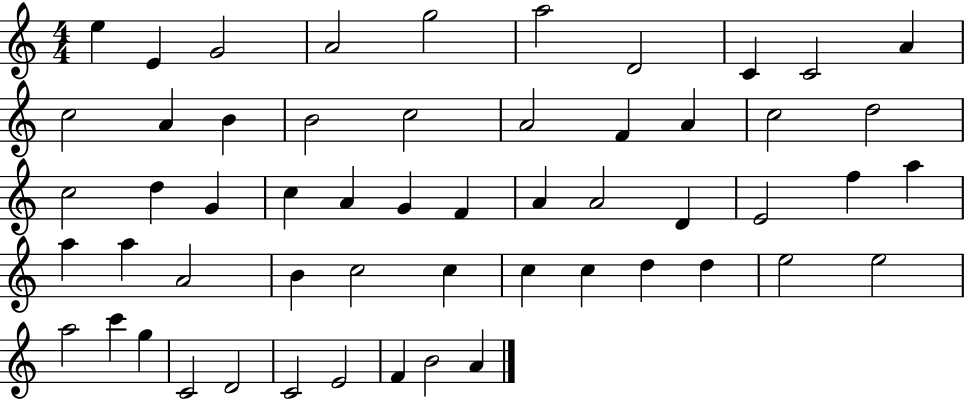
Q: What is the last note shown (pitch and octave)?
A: A4